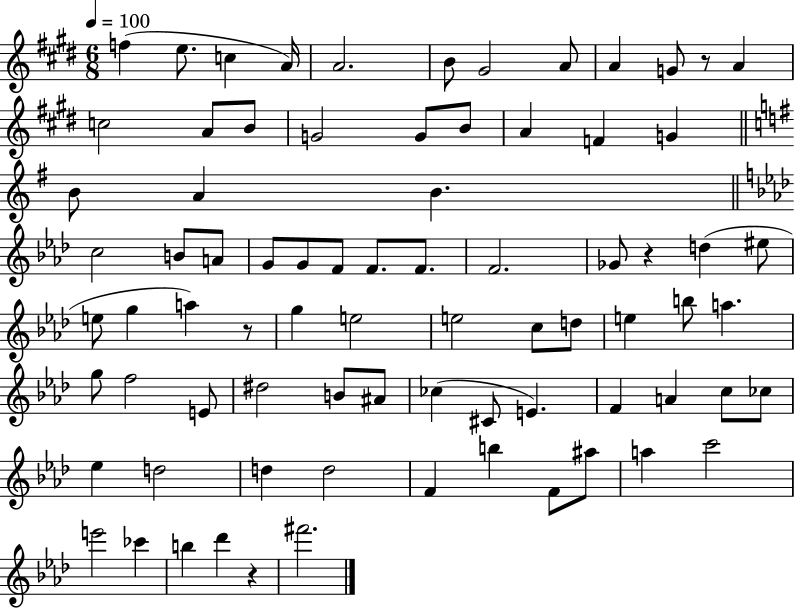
{
  \clef treble
  \numericTimeSignature
  \time 6/8
  \key e \major
  \tempo 4 = 100
  f''4( e''8. c''4 a'16) | a'2. | b'8 gis'2 a'8 | a'4 g'8 r8 a'4 | \break c''2 a'8 b'8 | g'2 g'8 b'8 | a'4 f'4 g'4 | \bar "||" \break \key e \minor b'8 a'4 b'4. | \bar "||" \break \key f \minor c''2 b'8 a'8 | g'8 g'8 f'8 f'8. f'8. | f'2. | ges'8 r4 d''4( eis''8 | \break e''8 g''4 a''4) r8 | g''4 e''2 | e''2 c''8 d''8 | e''4 b''8 a''4. | \break g''8 f''2 e'8 | dis''2 b'8 ais'8 | ces''4( cis'8 e'4.) | f'4 a'4 c''8 ces''8 | \break ees''4 d''2 | d''4 d''2 | f'4 b''4 f'8 ais''8 | a''4 c'''2 | \break e'''2 ces'''4 | b''4 des'''4 r4 | fis'''2. | \bar "|."
}